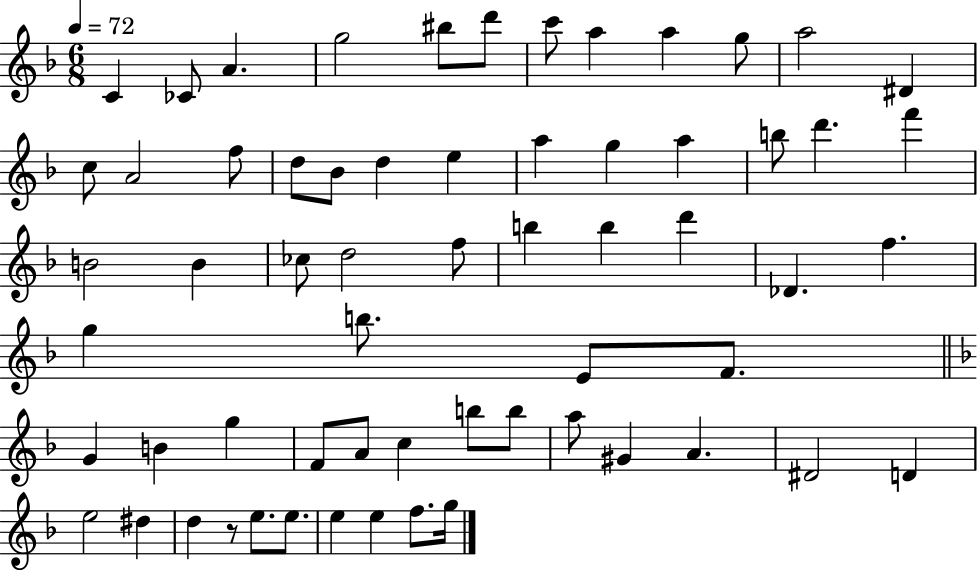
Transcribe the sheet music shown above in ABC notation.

X:1
T:
M:6/8
L:1/8
Q:1/4=72
K:F
C2 _C A3 | g4 ^b d' | c' a2 a2 g | a4 ^D2 |
c A4 f | d B d2 e2 | a2 g2 a2 | =b d'3 f'2 |
=B4 =B2 | _c d4 f | =b2 =b2 d'2 | _D3 f3 |
g2 =b3/2 E F3/2 ||
K:F
G2 =B2 g2 | F A c2 =b =b | a ^G2 A3 | ^D4 =D2 |
e4 ^d2 | d2 z e3/2 e3/2 | e2 e2 f3/2 g/2 |]